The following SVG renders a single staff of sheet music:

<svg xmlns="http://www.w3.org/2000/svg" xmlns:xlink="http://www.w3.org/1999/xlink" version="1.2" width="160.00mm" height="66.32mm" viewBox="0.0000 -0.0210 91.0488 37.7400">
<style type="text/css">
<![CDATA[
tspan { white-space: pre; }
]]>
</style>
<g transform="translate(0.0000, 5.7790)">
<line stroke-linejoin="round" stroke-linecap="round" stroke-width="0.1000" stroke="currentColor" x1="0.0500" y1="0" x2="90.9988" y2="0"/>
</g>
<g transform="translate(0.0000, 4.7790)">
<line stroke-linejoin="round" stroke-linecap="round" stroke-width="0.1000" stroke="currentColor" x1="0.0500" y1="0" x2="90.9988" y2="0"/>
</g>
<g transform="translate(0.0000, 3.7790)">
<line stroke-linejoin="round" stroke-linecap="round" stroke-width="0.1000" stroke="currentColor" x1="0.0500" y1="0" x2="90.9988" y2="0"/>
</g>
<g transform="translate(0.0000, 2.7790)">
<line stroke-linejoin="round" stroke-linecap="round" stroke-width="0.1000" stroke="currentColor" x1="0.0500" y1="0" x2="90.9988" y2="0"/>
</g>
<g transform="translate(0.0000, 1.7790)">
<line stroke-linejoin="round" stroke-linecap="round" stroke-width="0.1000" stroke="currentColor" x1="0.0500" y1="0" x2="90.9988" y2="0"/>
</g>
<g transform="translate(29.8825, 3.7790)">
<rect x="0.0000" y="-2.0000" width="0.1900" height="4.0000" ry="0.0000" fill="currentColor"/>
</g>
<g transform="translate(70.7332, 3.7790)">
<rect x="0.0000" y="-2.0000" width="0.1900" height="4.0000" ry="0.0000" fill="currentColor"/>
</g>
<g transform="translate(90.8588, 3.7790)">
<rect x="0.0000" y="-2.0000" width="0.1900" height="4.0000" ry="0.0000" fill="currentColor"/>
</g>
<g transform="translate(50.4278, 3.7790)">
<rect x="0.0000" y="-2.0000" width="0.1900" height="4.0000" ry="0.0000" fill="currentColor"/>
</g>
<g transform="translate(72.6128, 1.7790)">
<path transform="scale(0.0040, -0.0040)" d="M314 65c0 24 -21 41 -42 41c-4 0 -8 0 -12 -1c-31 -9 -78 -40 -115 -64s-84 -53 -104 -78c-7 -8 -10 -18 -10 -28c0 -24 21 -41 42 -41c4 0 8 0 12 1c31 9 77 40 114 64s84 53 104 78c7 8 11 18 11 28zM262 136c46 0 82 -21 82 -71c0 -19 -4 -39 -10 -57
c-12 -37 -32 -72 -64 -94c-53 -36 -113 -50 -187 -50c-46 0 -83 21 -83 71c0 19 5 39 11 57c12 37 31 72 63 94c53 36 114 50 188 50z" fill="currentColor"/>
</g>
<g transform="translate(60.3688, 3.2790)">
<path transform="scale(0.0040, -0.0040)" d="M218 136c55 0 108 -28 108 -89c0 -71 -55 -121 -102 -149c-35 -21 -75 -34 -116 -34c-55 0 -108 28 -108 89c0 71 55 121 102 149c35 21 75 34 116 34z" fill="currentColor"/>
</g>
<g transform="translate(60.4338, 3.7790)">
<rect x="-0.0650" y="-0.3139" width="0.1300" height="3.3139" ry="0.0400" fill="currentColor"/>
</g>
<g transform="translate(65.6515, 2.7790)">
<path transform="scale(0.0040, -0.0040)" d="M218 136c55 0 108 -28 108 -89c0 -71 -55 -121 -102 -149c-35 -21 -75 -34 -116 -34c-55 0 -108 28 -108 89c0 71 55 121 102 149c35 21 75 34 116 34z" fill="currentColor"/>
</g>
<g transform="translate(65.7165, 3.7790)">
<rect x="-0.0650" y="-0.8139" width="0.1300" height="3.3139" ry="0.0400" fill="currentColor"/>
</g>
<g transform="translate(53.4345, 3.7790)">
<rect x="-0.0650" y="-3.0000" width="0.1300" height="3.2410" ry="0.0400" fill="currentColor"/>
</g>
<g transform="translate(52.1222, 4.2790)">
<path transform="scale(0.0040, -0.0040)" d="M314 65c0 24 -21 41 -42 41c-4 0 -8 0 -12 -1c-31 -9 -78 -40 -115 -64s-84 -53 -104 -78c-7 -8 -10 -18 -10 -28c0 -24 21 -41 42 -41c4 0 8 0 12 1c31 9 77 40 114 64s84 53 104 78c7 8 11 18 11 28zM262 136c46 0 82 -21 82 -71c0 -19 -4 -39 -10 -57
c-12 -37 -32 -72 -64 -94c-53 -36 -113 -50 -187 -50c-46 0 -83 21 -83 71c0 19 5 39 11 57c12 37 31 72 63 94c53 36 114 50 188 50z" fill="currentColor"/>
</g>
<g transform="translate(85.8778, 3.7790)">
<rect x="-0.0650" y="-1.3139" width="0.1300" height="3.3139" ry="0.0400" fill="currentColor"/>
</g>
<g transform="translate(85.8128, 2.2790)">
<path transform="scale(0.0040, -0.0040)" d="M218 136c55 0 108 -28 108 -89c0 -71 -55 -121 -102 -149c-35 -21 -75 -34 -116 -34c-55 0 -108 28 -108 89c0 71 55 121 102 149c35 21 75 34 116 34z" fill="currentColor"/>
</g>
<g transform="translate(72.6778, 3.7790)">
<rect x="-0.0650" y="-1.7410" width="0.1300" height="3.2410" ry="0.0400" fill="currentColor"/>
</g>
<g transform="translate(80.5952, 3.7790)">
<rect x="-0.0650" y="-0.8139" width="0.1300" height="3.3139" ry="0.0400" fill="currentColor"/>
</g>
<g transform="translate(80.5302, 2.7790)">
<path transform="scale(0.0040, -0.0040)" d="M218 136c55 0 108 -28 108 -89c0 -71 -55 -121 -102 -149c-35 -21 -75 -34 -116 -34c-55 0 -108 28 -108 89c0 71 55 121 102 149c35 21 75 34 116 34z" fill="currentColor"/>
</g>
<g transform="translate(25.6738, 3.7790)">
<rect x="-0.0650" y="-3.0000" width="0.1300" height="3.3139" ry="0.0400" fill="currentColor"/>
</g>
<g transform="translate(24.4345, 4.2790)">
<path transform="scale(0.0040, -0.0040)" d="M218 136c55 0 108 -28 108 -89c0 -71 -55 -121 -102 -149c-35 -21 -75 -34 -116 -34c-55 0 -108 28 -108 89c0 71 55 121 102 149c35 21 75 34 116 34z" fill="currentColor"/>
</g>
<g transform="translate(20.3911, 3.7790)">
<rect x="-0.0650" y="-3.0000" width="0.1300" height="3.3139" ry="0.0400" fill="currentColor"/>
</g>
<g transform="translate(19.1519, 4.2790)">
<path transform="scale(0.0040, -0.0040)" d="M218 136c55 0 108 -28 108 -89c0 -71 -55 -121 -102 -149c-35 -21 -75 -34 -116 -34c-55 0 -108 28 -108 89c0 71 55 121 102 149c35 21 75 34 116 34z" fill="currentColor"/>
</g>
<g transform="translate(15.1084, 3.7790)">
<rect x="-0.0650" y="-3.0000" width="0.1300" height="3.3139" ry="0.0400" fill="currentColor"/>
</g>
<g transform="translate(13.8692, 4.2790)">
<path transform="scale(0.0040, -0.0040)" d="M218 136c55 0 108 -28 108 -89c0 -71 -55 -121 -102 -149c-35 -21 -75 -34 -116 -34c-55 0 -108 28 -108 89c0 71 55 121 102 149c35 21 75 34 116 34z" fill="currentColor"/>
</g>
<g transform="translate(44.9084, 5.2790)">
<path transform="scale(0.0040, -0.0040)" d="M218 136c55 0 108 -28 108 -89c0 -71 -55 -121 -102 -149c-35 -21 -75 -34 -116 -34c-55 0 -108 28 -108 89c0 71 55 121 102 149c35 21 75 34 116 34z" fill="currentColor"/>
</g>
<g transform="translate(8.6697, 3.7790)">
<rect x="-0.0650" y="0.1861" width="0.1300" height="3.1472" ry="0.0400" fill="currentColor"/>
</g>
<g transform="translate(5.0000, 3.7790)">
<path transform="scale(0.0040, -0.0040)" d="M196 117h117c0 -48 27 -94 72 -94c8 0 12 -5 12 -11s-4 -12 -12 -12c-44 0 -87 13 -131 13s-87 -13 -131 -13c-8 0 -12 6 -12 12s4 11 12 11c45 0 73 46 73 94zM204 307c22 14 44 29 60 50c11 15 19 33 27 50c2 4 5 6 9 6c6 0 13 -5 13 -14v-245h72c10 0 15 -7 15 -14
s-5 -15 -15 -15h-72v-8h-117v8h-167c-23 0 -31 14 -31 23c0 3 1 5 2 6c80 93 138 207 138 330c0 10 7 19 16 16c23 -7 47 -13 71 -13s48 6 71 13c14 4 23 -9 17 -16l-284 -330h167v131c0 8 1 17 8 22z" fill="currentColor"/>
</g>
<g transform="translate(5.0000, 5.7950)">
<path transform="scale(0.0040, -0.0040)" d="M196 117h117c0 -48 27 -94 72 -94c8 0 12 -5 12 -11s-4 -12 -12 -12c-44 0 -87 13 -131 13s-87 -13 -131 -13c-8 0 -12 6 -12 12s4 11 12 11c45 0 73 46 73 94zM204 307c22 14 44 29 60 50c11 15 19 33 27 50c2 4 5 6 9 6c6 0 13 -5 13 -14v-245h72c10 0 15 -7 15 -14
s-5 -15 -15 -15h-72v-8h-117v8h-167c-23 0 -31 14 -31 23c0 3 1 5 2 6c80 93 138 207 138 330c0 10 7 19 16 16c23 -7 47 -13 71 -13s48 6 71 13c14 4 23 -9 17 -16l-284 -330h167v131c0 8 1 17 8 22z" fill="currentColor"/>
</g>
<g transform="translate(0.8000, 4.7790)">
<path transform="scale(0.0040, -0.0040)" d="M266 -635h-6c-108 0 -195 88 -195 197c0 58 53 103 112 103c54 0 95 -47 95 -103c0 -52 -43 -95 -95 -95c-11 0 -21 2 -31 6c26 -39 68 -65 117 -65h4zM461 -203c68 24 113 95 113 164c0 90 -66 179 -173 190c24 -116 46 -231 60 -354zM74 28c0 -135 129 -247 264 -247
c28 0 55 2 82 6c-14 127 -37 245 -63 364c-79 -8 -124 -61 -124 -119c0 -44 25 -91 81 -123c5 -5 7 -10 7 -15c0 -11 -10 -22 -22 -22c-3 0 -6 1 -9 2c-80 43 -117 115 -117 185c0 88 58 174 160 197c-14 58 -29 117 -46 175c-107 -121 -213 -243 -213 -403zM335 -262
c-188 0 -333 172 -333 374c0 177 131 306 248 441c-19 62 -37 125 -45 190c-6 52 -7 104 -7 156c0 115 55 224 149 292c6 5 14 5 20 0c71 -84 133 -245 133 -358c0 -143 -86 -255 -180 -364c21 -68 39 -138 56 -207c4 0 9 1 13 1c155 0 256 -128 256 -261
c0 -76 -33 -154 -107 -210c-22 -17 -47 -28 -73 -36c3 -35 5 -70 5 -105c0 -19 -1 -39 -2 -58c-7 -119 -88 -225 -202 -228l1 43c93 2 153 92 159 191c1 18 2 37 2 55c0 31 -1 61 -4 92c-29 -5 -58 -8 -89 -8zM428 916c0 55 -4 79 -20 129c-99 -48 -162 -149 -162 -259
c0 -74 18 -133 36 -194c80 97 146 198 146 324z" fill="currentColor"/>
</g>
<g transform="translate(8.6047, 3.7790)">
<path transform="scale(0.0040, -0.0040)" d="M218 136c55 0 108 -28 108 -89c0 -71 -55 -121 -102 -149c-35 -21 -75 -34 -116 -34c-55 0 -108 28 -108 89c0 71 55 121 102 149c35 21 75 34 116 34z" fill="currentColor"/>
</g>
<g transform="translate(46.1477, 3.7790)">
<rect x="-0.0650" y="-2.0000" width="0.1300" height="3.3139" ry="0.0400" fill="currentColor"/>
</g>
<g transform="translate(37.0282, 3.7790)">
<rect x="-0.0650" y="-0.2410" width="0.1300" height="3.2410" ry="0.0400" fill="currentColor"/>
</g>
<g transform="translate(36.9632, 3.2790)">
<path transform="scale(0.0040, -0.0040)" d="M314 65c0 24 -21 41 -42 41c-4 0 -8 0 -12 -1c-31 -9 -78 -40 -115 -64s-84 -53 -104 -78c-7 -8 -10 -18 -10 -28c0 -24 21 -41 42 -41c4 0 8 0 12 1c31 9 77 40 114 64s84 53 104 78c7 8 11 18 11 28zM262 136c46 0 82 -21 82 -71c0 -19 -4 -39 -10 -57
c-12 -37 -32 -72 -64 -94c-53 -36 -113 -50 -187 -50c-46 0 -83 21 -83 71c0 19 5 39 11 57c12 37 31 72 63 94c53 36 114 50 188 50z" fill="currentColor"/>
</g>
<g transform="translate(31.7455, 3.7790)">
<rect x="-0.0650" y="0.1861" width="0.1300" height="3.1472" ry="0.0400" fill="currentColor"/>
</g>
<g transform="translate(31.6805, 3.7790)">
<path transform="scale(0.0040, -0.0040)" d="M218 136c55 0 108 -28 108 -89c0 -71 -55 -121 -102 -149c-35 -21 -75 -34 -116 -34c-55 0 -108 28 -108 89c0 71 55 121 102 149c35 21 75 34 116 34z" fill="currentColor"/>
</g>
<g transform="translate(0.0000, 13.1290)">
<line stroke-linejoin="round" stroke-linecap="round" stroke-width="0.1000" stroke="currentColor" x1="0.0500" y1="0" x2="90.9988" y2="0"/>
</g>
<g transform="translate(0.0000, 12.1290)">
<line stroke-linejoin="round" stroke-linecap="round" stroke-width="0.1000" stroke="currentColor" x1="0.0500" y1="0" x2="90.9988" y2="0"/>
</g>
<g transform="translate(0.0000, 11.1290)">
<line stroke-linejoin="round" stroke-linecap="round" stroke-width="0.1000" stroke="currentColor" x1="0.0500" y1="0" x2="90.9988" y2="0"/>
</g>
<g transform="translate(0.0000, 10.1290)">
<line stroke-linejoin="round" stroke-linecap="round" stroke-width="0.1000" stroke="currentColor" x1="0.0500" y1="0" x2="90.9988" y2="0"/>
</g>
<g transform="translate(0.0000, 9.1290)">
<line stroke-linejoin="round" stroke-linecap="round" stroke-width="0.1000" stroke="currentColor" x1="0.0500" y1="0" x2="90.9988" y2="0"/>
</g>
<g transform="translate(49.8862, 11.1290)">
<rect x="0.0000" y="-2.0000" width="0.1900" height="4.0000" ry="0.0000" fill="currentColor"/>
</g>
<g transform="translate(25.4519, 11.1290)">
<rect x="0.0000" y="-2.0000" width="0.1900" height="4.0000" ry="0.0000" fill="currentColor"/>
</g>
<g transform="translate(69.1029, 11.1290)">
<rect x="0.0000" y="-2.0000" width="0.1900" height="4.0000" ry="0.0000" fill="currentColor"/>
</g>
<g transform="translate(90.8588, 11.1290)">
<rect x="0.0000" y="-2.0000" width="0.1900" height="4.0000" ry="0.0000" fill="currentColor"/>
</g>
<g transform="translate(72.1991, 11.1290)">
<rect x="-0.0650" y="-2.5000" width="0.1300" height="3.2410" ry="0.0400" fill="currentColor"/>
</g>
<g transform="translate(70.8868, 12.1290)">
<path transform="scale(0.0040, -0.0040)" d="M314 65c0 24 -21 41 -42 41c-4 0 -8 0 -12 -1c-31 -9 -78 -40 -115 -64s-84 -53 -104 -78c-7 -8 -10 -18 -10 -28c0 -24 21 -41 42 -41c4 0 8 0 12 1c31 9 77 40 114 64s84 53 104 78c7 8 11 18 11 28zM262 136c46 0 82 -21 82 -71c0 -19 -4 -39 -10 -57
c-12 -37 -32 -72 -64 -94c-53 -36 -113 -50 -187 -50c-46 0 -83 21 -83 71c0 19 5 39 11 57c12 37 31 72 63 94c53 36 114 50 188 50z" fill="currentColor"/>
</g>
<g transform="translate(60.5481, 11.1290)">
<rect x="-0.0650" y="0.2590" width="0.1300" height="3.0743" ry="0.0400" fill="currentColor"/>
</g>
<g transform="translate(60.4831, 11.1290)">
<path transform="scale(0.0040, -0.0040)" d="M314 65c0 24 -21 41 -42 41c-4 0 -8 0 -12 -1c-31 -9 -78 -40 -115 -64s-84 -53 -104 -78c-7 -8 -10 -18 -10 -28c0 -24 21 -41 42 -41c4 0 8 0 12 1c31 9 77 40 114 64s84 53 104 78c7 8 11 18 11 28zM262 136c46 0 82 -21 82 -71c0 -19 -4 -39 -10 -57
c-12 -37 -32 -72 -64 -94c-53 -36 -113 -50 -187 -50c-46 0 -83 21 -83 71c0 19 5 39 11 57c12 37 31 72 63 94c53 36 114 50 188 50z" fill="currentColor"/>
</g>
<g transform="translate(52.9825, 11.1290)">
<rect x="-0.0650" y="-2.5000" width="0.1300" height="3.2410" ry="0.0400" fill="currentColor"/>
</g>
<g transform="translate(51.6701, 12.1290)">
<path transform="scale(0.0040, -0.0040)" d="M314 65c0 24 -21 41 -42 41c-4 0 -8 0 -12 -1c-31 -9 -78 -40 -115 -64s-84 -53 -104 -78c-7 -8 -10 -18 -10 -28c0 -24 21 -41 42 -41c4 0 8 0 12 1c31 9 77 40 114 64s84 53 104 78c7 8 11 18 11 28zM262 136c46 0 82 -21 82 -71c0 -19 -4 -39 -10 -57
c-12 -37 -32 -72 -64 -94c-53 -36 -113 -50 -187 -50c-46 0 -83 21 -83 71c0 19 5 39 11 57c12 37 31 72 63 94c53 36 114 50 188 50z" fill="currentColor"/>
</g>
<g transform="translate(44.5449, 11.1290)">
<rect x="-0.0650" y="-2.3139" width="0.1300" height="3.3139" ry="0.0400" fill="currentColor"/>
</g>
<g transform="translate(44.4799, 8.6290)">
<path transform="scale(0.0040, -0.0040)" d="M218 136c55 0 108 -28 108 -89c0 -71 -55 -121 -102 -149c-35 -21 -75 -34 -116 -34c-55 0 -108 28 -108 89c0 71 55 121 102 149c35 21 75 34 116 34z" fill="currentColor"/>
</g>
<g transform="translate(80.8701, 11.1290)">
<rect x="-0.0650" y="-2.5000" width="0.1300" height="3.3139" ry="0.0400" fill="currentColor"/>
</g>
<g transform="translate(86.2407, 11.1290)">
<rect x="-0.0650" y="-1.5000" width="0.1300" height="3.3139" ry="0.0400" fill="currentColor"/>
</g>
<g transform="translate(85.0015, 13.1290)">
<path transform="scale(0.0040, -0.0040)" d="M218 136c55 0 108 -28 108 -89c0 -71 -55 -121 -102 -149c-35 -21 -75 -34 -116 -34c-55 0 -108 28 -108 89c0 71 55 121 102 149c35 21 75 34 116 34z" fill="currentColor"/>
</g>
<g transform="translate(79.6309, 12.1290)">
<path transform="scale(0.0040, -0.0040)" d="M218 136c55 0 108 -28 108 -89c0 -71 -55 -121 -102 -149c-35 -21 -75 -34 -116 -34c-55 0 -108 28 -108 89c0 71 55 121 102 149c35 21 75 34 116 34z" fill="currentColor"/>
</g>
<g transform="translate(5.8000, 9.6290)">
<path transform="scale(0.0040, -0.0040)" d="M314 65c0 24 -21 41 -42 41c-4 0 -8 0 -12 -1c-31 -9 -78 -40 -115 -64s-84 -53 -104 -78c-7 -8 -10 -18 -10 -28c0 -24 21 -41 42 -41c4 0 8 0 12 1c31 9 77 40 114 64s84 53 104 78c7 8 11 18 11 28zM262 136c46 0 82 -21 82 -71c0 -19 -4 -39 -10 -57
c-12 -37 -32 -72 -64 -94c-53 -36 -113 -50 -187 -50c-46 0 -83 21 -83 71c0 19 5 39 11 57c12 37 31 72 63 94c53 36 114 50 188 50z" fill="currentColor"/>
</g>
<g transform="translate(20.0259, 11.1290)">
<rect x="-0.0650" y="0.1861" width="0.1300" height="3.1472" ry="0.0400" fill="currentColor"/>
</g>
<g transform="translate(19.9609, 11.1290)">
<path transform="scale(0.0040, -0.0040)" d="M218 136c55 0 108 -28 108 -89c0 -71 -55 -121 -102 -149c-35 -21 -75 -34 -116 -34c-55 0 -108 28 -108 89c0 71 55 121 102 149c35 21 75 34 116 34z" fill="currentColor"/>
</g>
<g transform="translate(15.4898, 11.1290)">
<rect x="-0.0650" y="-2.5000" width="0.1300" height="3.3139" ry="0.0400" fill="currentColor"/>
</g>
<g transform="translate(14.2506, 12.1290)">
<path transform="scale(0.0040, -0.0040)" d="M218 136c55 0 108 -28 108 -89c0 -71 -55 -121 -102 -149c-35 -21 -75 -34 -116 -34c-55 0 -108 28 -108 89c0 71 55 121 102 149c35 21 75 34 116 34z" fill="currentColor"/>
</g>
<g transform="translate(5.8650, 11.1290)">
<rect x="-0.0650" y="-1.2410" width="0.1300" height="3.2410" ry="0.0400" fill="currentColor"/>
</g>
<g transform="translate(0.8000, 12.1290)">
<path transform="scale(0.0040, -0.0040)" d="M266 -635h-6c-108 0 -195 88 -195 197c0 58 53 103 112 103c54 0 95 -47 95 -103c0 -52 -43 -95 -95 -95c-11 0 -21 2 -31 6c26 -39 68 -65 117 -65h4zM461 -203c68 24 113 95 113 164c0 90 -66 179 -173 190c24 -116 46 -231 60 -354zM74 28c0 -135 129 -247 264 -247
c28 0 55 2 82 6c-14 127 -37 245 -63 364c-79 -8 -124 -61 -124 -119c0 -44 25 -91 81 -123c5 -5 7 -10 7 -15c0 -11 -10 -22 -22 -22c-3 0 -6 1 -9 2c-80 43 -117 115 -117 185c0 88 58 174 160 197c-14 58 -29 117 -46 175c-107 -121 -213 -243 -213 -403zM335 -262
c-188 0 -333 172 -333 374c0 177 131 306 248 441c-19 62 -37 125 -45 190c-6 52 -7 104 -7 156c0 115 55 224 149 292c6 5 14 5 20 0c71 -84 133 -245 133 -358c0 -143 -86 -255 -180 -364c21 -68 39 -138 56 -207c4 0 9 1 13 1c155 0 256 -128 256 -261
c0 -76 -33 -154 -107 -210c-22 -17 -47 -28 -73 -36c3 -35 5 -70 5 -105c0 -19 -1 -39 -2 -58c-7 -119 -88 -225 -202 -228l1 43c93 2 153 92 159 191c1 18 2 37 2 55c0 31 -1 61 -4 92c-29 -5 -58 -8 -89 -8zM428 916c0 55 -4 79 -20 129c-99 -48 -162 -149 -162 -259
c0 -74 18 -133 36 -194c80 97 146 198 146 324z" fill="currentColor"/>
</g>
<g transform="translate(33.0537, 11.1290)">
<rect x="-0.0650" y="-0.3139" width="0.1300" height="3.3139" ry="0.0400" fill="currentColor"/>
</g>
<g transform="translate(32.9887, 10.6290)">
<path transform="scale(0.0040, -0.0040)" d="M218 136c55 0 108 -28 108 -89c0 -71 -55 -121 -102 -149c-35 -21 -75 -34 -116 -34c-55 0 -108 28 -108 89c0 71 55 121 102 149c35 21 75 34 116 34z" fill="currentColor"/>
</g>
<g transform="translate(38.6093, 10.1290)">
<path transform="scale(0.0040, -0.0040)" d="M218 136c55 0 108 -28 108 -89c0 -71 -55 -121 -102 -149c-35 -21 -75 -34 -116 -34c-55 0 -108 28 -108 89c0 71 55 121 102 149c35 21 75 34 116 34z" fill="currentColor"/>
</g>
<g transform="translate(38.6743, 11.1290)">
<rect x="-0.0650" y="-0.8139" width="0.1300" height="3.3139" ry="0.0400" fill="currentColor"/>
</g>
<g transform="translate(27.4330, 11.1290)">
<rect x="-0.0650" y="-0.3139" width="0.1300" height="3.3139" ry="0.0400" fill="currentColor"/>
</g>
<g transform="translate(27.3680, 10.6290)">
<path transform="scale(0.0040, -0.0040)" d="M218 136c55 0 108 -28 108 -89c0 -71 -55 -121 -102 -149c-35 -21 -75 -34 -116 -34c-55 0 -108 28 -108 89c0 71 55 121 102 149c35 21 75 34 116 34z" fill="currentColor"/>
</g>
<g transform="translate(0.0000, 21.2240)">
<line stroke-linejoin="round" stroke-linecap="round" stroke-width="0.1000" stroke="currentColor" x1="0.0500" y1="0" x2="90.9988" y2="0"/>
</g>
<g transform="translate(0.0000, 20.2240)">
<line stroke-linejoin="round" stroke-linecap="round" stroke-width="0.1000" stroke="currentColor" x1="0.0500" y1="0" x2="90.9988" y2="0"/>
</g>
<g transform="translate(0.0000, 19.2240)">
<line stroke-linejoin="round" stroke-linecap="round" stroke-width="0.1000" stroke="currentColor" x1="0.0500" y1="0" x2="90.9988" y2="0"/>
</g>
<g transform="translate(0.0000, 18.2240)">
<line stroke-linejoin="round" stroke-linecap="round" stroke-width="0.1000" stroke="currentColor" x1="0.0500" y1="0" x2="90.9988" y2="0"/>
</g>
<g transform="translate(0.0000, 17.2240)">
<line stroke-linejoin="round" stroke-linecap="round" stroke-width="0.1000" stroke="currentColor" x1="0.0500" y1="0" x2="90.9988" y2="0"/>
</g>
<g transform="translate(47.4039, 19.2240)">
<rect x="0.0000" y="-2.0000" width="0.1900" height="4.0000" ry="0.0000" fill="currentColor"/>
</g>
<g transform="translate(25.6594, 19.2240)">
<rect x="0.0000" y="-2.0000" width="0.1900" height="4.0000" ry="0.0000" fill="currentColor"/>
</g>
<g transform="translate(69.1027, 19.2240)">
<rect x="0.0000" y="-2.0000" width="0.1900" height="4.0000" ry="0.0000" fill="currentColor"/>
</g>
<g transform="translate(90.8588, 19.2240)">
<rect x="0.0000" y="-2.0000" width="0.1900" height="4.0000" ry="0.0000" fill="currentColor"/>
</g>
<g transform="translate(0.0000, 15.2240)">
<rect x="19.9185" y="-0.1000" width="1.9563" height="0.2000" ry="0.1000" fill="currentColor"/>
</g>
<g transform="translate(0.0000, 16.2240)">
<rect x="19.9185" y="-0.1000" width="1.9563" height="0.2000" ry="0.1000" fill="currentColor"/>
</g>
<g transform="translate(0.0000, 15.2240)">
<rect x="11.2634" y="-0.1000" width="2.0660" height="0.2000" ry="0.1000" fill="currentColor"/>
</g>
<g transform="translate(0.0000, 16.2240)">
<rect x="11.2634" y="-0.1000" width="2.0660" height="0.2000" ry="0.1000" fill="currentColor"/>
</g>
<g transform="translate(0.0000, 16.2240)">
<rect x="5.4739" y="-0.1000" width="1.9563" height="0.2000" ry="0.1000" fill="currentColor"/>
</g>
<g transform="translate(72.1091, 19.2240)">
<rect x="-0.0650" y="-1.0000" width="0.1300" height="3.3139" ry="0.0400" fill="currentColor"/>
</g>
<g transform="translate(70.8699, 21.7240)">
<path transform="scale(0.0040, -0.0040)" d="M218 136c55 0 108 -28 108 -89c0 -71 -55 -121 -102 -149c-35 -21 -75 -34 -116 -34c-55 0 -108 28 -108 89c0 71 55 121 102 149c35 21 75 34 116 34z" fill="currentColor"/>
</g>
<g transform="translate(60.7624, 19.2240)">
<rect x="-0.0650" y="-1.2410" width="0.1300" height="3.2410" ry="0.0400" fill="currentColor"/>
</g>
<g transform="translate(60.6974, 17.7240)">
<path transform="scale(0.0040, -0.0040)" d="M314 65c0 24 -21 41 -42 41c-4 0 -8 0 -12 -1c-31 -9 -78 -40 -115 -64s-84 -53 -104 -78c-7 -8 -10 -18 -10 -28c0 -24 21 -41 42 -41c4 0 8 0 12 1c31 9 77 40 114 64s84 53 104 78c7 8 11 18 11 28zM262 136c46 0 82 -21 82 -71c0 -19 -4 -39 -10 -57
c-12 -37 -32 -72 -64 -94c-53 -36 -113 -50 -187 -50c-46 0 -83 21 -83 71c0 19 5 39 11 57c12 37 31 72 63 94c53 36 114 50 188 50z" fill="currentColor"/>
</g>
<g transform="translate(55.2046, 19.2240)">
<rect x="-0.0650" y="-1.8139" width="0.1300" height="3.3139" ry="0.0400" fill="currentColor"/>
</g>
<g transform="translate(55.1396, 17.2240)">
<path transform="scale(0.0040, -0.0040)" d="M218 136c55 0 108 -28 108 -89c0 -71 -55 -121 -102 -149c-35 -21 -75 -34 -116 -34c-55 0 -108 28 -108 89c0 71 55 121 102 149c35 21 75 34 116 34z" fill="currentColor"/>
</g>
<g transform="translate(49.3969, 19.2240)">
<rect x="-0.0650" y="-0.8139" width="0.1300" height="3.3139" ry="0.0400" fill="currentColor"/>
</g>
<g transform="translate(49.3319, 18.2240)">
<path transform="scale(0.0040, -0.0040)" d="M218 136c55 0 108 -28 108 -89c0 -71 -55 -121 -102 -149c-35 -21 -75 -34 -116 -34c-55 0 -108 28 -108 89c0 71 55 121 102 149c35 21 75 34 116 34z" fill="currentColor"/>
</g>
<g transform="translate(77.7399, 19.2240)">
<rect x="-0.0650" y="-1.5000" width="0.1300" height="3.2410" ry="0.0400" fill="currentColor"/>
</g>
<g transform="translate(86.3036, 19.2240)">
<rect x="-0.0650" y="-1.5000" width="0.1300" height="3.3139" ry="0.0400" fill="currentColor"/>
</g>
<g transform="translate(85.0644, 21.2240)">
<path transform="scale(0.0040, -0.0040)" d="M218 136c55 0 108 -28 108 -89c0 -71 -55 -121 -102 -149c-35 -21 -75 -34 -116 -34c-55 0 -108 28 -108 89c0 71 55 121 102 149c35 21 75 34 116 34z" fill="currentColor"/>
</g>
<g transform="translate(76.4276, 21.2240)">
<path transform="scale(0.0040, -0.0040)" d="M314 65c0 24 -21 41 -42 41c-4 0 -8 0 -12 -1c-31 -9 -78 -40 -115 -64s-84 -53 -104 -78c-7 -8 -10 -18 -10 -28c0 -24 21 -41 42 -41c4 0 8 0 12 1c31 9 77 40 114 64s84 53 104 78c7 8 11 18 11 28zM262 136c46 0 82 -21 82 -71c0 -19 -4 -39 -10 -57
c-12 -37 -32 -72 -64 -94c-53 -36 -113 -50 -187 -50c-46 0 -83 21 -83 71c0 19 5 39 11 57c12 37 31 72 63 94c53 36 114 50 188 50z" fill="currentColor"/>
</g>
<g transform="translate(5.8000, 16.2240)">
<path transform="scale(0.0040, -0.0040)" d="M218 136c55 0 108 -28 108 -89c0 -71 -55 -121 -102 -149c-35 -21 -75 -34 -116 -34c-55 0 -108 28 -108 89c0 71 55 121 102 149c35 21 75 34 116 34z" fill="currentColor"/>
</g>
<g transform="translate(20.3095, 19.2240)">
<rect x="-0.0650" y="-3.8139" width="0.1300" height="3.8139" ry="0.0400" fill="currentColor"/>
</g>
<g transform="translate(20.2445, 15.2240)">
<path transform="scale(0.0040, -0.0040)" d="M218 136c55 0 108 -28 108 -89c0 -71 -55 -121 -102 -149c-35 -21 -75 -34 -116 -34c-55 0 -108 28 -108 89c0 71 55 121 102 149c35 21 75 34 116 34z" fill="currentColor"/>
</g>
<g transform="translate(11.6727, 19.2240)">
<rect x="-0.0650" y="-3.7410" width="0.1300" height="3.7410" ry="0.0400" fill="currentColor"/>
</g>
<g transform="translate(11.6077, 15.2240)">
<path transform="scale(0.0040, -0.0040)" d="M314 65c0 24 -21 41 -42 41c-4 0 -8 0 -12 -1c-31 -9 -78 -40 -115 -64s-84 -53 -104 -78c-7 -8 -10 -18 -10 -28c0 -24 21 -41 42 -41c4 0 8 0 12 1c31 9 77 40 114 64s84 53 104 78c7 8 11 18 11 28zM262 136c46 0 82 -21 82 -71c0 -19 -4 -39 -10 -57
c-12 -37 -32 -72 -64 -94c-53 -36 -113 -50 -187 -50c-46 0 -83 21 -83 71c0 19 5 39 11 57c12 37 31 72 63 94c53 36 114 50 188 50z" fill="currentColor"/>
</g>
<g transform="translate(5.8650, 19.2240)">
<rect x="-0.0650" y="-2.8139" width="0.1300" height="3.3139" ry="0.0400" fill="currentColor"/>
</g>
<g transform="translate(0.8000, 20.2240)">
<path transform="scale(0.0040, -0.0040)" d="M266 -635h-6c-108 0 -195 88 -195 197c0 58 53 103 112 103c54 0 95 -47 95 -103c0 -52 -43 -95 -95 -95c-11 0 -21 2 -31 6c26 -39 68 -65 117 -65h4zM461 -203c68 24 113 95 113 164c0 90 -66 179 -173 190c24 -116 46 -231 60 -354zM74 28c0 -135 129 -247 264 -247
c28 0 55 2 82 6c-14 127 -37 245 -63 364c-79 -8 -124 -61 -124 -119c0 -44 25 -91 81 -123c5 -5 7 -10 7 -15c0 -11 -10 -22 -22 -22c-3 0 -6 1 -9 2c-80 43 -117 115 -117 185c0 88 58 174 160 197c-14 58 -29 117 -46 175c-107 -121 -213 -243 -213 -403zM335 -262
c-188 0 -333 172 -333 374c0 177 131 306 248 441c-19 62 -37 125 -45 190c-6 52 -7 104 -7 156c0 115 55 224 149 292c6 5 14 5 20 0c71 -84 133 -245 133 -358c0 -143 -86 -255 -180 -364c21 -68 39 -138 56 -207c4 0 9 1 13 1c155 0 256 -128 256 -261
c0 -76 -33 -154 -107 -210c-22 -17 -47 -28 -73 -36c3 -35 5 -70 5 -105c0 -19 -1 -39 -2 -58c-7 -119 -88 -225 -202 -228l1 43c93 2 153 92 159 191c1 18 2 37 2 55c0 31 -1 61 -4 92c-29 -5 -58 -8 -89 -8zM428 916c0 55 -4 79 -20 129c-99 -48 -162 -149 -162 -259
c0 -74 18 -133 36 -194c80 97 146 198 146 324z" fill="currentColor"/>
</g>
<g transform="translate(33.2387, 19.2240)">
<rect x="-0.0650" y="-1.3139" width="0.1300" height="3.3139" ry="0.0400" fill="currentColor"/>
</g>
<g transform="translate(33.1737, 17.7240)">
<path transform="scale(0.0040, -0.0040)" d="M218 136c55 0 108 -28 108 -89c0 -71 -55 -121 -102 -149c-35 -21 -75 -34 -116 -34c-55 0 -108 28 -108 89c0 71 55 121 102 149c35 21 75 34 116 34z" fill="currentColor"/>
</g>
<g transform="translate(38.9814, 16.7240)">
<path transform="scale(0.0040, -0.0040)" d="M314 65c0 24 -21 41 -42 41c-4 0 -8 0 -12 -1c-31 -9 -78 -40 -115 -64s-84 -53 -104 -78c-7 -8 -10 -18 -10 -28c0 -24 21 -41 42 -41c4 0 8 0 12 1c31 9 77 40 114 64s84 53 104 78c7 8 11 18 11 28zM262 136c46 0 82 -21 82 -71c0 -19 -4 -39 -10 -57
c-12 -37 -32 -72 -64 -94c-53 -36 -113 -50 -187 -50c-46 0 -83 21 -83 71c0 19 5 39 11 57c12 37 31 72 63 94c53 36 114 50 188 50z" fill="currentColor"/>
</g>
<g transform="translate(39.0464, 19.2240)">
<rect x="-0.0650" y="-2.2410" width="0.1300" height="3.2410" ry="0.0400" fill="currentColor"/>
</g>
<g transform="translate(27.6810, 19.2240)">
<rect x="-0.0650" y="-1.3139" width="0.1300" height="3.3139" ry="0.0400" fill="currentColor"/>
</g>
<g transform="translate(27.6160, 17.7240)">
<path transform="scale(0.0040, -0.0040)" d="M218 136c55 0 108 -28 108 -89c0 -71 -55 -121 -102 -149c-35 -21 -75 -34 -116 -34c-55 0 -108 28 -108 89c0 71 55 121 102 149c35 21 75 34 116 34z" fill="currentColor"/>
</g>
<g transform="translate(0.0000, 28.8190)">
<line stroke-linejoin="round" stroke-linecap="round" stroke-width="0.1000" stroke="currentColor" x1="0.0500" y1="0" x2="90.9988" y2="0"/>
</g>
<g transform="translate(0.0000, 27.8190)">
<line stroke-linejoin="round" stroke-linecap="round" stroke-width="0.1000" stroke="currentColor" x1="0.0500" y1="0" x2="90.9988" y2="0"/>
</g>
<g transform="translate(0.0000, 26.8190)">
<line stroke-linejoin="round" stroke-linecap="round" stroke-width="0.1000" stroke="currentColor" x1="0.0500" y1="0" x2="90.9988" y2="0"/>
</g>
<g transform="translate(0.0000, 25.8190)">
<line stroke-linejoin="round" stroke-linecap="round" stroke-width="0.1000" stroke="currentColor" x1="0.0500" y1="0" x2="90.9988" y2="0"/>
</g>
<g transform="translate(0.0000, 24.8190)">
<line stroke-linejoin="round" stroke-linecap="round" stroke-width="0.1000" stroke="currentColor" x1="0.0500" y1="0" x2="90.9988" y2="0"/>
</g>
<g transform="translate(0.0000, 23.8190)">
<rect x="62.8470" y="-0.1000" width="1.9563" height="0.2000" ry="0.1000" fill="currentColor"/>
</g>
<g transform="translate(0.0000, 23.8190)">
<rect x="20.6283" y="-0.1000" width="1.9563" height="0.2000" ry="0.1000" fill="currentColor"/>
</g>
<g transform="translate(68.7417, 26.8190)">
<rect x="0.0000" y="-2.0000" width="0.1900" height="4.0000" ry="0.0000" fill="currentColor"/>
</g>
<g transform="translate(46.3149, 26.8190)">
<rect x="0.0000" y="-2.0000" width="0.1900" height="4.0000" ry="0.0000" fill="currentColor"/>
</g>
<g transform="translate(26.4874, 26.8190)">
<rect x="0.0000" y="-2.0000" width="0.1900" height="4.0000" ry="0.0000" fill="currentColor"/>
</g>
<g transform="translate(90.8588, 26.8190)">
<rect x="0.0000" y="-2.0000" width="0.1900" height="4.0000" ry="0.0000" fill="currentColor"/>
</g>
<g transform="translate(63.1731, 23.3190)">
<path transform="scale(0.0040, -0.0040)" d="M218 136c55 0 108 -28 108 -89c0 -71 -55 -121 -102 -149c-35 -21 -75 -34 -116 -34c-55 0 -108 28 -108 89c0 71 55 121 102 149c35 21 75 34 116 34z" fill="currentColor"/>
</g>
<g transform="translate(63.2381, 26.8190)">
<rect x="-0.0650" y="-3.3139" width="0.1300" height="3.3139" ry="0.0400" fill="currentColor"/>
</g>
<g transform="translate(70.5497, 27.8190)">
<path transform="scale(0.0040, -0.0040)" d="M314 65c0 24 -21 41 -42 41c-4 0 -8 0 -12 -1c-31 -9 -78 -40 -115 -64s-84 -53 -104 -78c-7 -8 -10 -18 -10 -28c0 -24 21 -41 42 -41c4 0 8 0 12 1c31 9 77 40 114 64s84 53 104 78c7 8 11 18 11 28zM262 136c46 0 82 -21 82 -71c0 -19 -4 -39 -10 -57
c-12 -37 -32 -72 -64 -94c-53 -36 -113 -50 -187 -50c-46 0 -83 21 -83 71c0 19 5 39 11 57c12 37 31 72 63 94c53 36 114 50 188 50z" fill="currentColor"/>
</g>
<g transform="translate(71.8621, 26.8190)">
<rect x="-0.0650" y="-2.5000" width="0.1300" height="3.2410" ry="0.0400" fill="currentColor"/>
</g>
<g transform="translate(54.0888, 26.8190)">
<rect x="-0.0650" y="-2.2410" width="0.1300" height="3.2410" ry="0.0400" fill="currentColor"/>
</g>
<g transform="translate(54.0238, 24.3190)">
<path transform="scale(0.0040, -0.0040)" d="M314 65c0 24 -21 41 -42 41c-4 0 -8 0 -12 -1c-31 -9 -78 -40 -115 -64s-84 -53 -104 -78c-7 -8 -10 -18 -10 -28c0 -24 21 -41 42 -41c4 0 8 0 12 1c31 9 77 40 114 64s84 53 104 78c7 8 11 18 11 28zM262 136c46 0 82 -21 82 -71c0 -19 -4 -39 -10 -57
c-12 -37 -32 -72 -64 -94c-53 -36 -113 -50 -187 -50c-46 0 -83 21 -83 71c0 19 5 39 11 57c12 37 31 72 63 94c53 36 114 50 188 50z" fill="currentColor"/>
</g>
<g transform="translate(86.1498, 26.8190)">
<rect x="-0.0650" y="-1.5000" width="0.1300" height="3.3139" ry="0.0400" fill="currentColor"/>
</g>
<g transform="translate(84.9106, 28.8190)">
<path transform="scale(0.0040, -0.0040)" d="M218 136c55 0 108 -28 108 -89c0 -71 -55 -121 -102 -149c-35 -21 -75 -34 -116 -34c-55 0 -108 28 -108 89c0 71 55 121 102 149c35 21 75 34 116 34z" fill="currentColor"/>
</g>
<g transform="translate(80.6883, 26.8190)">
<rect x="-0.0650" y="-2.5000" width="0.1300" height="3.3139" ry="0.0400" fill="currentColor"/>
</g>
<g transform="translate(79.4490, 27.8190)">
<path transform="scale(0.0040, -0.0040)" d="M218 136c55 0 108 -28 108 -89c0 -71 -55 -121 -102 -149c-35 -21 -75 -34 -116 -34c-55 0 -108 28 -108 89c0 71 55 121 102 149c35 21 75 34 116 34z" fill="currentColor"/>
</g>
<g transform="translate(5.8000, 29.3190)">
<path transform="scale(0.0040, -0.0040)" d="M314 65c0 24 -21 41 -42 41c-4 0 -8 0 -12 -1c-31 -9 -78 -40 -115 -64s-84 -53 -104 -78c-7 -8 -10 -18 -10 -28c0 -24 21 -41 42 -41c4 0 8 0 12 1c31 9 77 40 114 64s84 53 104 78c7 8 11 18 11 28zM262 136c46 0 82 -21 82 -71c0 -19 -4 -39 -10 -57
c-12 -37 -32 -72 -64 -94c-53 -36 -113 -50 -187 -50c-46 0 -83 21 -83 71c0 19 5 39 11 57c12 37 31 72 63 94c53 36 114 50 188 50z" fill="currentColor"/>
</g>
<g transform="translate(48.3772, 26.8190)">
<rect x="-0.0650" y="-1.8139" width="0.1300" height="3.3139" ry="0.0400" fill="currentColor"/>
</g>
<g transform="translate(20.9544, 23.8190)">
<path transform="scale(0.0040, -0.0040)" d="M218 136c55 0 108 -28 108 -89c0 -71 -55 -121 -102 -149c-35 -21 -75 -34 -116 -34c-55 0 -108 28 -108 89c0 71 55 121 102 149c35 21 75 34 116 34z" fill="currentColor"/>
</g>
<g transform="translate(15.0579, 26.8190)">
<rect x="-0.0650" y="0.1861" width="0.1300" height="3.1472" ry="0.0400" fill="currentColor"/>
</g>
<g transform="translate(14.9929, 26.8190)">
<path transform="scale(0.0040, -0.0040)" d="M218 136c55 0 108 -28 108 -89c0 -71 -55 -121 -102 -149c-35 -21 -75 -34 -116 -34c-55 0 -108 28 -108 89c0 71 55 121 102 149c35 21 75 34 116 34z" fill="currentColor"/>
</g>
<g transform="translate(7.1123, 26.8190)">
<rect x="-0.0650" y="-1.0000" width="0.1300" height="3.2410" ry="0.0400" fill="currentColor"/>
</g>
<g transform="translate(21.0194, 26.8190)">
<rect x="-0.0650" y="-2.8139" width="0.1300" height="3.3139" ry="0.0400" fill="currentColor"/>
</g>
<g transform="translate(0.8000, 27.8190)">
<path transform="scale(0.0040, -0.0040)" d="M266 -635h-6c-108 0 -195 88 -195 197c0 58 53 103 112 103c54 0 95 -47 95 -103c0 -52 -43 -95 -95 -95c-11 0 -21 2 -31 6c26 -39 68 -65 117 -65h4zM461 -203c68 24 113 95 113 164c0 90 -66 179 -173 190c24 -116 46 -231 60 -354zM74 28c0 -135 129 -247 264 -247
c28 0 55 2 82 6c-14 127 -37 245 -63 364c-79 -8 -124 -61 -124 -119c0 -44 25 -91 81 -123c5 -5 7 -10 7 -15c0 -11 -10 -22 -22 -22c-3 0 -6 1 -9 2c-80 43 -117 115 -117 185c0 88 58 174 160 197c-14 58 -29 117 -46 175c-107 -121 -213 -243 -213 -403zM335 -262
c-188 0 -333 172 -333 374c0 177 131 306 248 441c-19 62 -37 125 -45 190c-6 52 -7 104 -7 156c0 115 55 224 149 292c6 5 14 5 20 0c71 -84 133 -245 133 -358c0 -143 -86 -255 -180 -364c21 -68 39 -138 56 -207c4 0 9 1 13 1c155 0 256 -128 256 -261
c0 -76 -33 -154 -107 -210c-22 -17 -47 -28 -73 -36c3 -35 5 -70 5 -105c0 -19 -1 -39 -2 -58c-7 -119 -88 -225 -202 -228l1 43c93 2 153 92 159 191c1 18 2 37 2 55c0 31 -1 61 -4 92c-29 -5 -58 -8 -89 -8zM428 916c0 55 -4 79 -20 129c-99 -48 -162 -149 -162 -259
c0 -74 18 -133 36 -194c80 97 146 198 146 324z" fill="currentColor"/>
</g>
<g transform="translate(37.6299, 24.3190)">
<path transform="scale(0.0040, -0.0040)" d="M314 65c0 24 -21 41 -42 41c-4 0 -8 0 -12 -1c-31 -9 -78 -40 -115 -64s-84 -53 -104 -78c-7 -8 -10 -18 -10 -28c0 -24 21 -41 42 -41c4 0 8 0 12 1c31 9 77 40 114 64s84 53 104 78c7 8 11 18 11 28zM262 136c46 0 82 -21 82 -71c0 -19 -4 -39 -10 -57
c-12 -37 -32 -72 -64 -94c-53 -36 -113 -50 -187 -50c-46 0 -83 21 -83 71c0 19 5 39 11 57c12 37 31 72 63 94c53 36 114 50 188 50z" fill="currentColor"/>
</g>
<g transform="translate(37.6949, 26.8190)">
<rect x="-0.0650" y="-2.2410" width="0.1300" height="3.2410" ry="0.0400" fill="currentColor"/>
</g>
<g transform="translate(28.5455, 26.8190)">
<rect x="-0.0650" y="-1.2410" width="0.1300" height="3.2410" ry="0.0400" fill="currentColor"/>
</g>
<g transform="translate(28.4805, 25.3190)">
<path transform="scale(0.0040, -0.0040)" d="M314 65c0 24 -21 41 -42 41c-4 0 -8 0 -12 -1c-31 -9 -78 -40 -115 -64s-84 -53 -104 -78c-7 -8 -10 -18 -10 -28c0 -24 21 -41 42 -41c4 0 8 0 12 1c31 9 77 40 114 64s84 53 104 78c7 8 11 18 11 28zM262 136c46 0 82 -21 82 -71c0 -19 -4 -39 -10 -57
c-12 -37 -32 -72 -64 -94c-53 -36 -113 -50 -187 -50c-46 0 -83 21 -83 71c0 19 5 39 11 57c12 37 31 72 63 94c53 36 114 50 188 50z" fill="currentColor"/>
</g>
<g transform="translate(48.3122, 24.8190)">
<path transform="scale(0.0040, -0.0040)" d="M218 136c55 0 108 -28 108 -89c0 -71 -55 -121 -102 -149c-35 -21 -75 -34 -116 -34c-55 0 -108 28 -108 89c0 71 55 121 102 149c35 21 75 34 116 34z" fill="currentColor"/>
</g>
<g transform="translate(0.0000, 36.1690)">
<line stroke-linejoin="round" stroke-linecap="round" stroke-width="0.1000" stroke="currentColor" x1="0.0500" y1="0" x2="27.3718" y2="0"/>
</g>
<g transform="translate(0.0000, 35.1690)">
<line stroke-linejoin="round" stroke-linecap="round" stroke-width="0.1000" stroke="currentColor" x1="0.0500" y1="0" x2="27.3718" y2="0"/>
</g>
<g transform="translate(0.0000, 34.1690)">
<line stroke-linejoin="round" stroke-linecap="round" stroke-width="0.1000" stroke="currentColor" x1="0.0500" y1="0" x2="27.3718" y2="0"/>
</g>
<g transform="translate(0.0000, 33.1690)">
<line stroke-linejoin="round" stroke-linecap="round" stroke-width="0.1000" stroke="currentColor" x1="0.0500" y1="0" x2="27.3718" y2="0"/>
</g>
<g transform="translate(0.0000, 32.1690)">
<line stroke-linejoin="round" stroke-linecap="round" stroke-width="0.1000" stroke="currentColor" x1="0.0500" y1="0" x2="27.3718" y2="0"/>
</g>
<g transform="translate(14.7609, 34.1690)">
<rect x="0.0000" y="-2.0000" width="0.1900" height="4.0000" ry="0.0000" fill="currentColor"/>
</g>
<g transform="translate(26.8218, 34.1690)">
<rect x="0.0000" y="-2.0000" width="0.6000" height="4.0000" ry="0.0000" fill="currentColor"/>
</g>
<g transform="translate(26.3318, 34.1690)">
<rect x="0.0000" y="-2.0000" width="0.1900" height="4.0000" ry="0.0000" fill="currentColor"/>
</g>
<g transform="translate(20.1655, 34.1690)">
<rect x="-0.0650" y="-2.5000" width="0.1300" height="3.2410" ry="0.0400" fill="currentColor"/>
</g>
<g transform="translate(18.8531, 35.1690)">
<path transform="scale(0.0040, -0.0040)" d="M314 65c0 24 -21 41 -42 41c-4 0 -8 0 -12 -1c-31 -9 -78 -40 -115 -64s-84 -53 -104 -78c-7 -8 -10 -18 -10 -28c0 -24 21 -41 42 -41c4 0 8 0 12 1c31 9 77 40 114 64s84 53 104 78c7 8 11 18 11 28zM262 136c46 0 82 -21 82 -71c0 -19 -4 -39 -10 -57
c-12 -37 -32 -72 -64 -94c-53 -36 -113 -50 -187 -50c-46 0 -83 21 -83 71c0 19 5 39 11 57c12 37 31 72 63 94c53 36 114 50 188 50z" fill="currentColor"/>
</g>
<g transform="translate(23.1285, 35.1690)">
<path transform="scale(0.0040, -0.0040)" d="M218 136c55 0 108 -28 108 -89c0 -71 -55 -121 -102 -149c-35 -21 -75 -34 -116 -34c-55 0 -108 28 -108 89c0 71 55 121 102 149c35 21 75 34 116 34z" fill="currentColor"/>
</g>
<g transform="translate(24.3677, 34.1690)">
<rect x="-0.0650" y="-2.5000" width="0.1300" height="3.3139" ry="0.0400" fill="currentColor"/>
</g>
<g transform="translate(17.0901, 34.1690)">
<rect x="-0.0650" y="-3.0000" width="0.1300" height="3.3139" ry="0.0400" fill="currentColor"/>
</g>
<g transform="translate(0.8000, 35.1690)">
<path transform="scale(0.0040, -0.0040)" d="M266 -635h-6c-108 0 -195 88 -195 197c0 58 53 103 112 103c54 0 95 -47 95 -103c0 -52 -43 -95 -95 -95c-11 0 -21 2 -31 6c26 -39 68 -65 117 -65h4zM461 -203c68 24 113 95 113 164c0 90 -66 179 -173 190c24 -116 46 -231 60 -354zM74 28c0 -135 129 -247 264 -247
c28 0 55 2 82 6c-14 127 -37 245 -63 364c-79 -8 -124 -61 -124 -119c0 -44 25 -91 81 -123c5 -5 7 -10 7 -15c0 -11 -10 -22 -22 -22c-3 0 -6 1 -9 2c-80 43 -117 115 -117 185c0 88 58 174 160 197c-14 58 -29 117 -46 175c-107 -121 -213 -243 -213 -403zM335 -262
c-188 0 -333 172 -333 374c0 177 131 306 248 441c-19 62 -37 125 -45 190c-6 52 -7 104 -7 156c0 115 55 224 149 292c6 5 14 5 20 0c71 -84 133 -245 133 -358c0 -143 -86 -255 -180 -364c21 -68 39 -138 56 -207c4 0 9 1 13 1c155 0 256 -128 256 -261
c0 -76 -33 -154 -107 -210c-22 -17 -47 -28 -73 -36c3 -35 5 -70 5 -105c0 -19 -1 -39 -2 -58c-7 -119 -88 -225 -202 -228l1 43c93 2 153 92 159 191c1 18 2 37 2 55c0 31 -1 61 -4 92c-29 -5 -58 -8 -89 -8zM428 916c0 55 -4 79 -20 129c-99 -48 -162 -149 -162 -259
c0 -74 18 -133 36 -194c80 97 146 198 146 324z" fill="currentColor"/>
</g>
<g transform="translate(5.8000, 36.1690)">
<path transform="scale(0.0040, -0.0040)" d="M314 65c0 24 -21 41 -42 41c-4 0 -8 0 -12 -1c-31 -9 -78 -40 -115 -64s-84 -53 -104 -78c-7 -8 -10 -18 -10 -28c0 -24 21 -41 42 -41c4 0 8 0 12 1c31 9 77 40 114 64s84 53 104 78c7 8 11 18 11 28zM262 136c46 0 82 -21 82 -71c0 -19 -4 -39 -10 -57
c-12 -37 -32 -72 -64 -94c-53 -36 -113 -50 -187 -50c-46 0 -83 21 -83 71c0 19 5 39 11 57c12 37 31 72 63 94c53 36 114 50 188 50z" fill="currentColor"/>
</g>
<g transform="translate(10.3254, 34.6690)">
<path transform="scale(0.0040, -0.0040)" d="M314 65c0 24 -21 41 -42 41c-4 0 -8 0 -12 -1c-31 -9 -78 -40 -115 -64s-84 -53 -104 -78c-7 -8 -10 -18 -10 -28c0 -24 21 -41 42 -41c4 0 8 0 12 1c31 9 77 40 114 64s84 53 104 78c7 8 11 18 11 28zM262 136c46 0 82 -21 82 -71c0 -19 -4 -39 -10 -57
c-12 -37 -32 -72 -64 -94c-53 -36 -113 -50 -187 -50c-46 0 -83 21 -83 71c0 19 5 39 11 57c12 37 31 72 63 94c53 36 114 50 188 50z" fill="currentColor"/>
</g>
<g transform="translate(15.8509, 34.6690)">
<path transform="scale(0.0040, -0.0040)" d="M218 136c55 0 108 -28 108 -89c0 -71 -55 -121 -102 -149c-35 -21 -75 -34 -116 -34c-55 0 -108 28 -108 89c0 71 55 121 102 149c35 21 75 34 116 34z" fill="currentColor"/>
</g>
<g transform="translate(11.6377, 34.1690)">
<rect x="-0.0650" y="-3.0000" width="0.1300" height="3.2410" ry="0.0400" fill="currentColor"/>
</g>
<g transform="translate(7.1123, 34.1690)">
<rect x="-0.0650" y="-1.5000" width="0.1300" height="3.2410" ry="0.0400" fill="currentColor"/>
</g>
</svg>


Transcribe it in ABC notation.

X:1
T:
M:4/4
L:1/8
K:C
B2 A2 A2 A2 | B2 c4 F2 | A4 c2 d2 | f4 d2 e2 |
e4 G2 B2 | c2 c2 d2 g2 | G4 B4 | G4 G2 E2 |
a2 c'4 c'2 | e2 e2 g4 | d2 f2 e4 | D2 E4 E2 |
D4 B2 a2 | e4 g4 | f2 g4 b2 | G4 G2 E2 |
E4 A4 | A2 G4 G2 |]